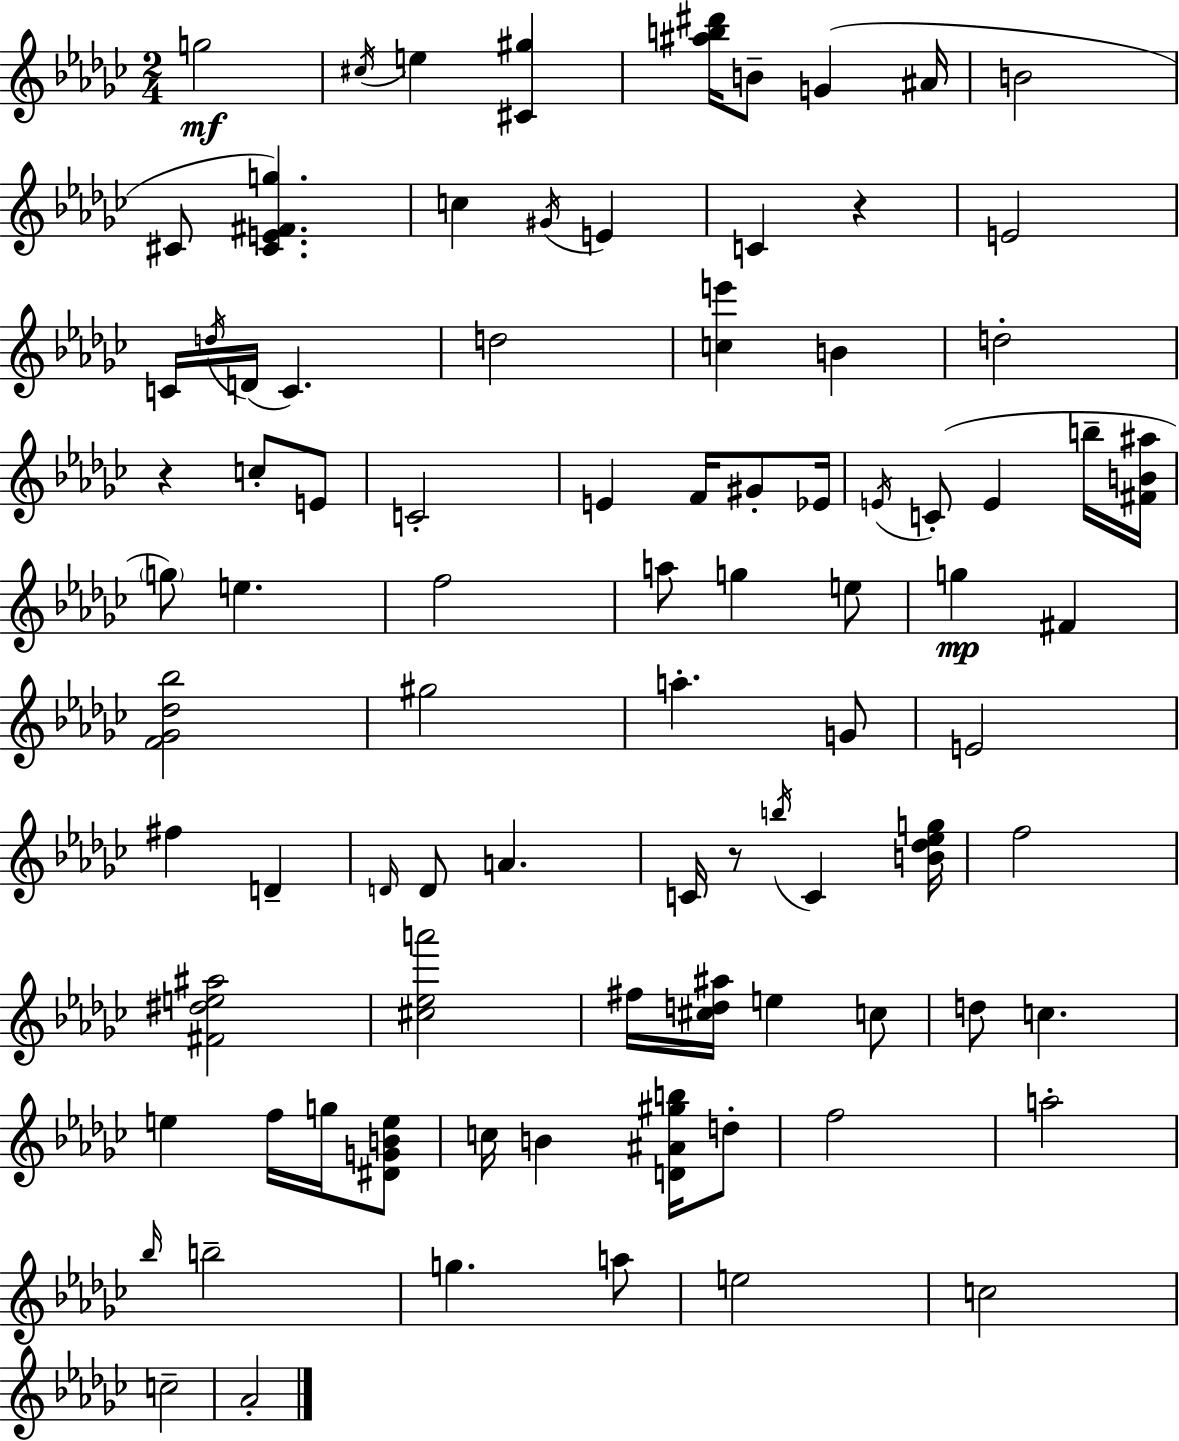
{
  \clef treble
  \numericTimeSignature
  \time 2/4
  \key ees \minor
  g''2\mf | \acciaccatura { cis''16 } e''4 <cis' gis''>4 | <ais'' b'' dis'''>16 b'8-- g'4( ais'16 | b'2 | \break cis'8 <cis' e' fis' g''>4.) | c''4 \acciaccatura { gis'16 } e'4 | c'4 r4 | e'2 | \break c'16 \acciaccatura { d''16 }( d'16 c'4.) | d''2 | <c'' e'''>4 b'4 | d''2-. | \break r4 c''8-. e'8 | c'2-. | e'4 f'16 gis'8-. ees'16 | \acciaccatura { e'16 }( c'8-. e'4 b''16-- <fis' b' ais''>16 | \break \parenthesize g''8) e''4. | f''2 | a''8 g''4 e''8 | g''4\mp fis'4 | \break <f' ges' des'' bes''>2 | gis''2 | a''4.-. g'8 | e'2 | \break fis''4 d'4-- | \grace { d'16 } d'8 a'4. | c'16 r8 \acciaccatura { b''16 } c'4 <b' des'' ees'' g''>16 | f''2 | \break <fis' dis'' e'' ais''>2 | <cis'' ees'' a'''>2 | fis''16 <cis'' d'' ais''>16 e''4 c''8 | d''8 c''4. | \break e''4 f''16 g''16 <dis' g' b' e''>8 | c''16 b'4 <d' ais' gis'' b''>16 d''8-. | f''2 | a''2-. | \break \grace { bes''16 } b''2-- | g''4. a''8 | e''2 | c''2 | \break c''2-- | aes'2-. | \bar "|."
}